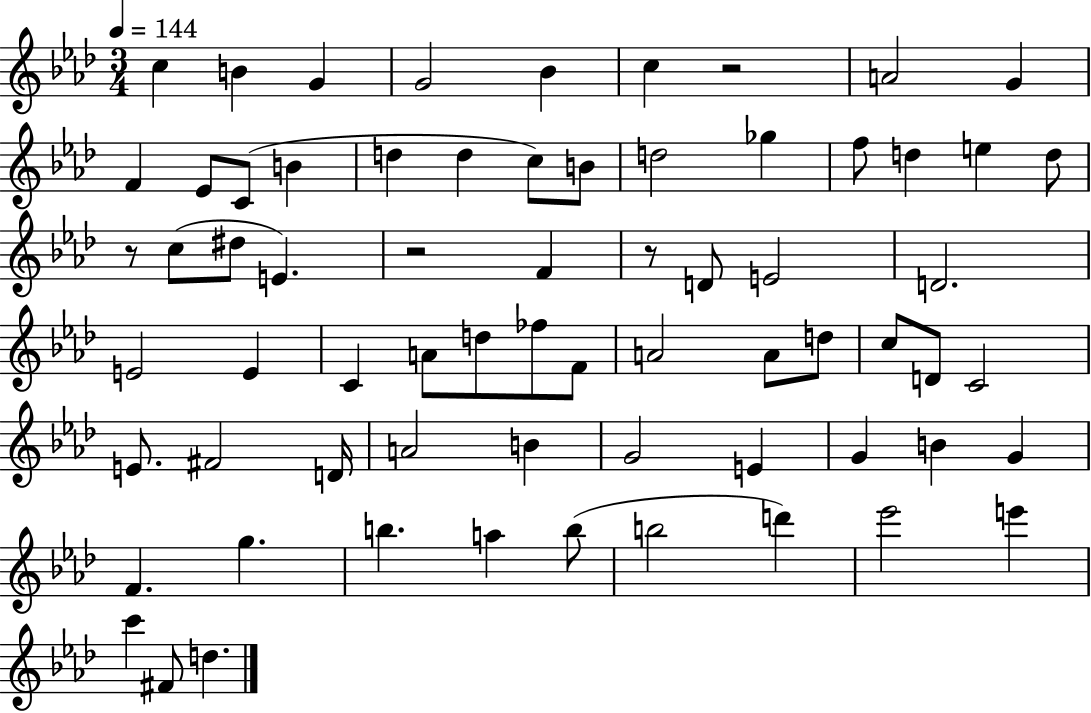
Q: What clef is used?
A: treble